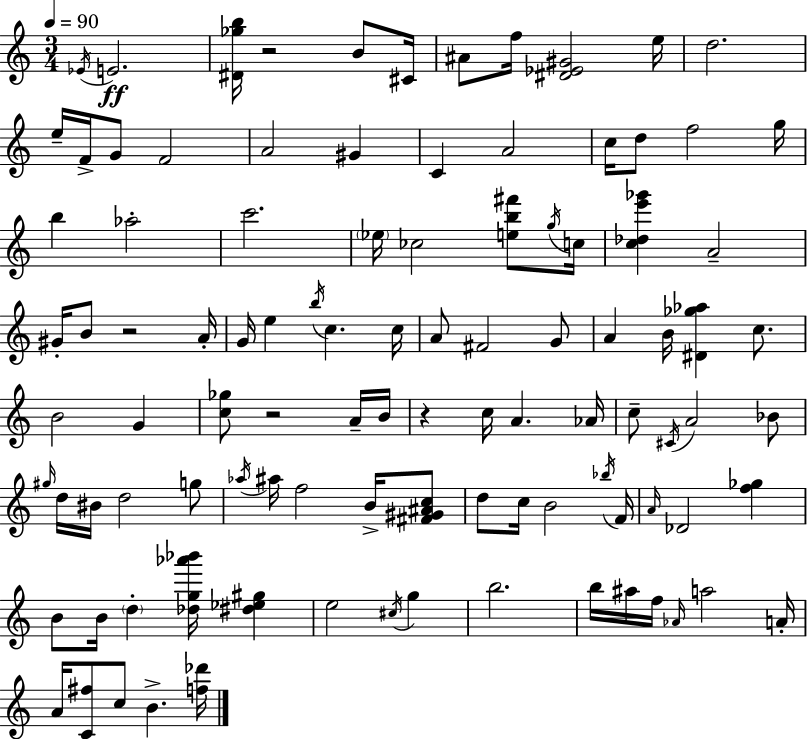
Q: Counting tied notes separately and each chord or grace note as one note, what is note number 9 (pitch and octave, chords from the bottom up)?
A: E5